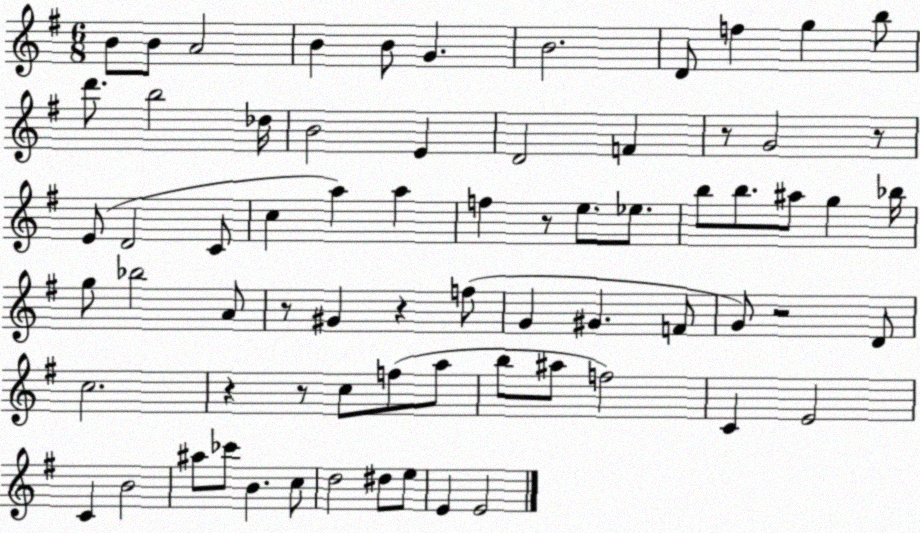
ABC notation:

X:1
T:
M:6/8
L:1/8
K:G
B B A4 | B2 B G3 | B6 | D =f2 g2 b |
d'3/2 b4 _d/2 | B4 E2 | D4 =F2 | z G4 z |
(E D4 C | c2 a2) a2 | =f2 z e3/2 _e3/2 | b b3/2 ^a g2 _b/2 |
g _b4 A | z ^G2 z2 (=f | G2 ^G3 =F | G) z4 D |
c6 | z2 z c (=f a | b ^a =f4) | C2 E4 |
C2 B4 | ^a _c' B3 =c | d4 ^d e | E2 E4 |]